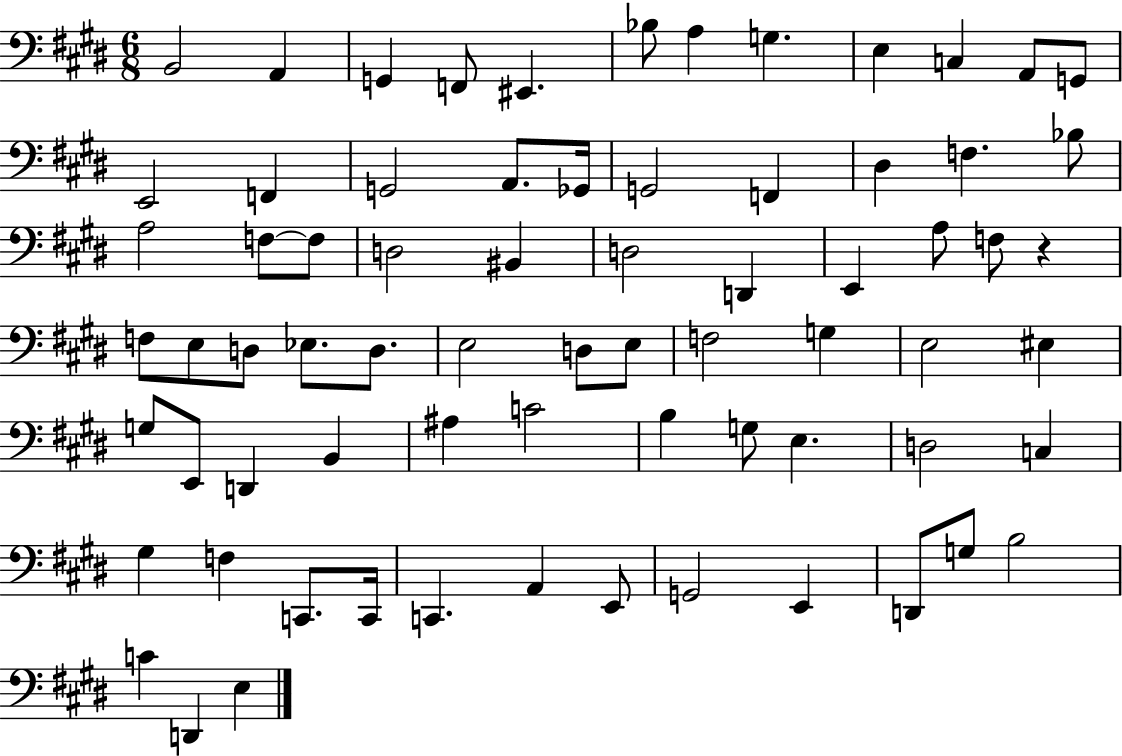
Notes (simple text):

B2/h A2/q G2/q F2/e E#2/q. Bb3/e A3/q G3/q. E3/q C3/q A2/e G2/e E2/h F2/q G2/h A2/e. Gb2/s G2/h F2/q D#3/q F3/q. Bb3/e A3/h F3/e F3/e D3/h B#2/q D3/h D2/q E2/q A3/e F3/e R/q F3/e E3/e D3/e Eb3/e. D3/e. E3/h D3/e E3/e F3/h G3/q E3/h E#3/q G3/e E2/e D2/q B2/q A#3/q C4/h B3/q G3/e E3/q. D3/h C3/q G#3/q F3/q C2/e. C2/s C2/q. A2/q E2/e G2/h E2/q D2/e G3/e B3/h C4/q D2/q E3/q